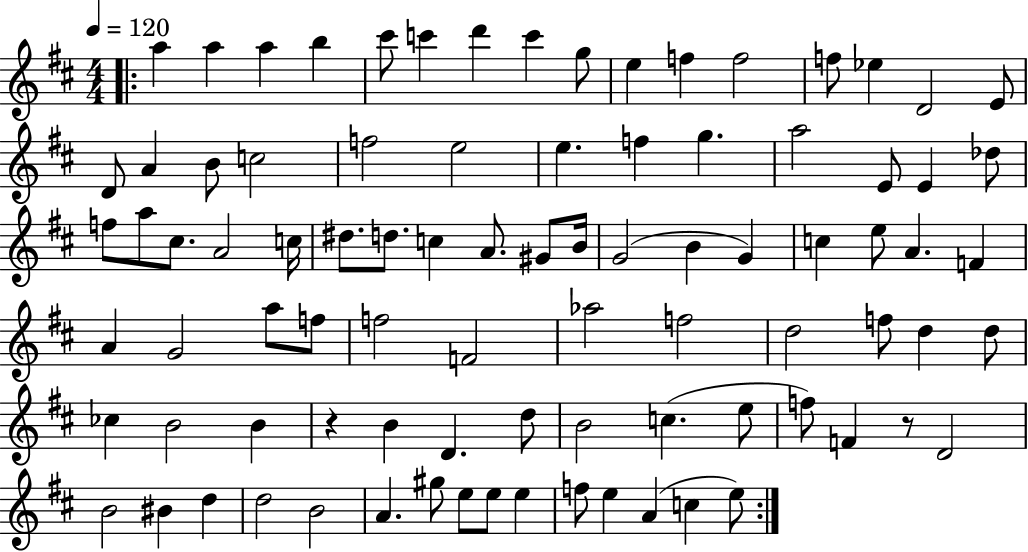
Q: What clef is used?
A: treble